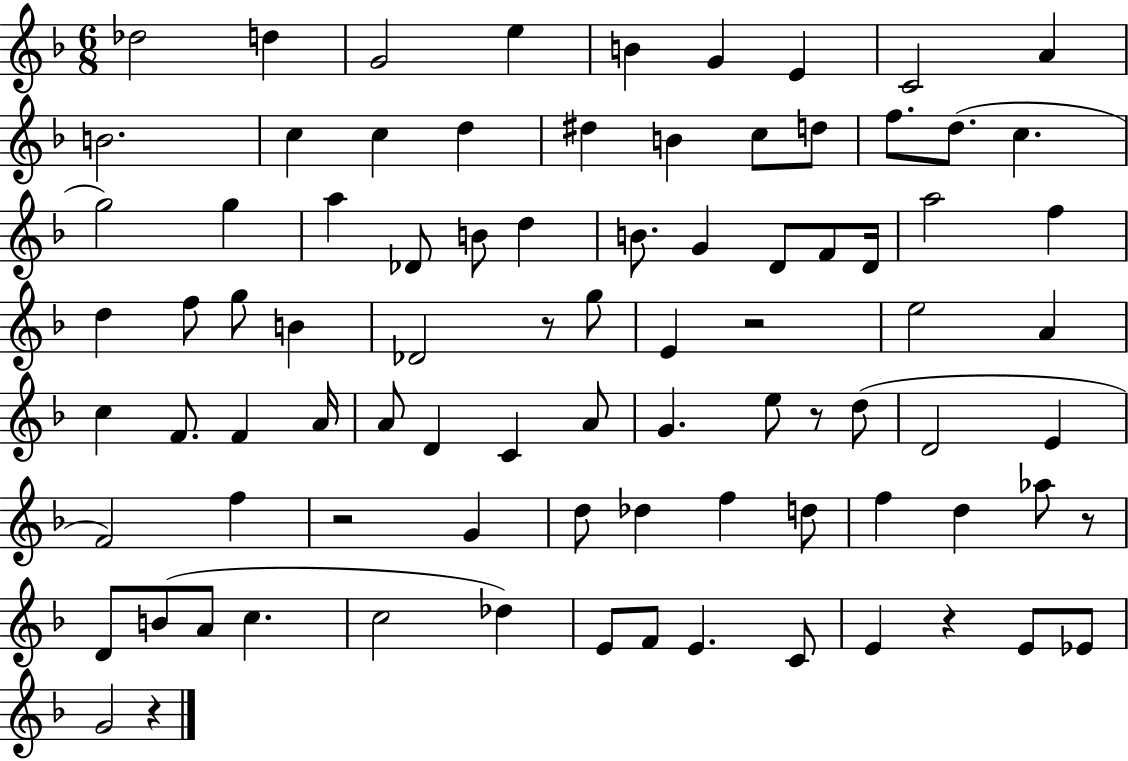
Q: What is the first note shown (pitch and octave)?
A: Db5